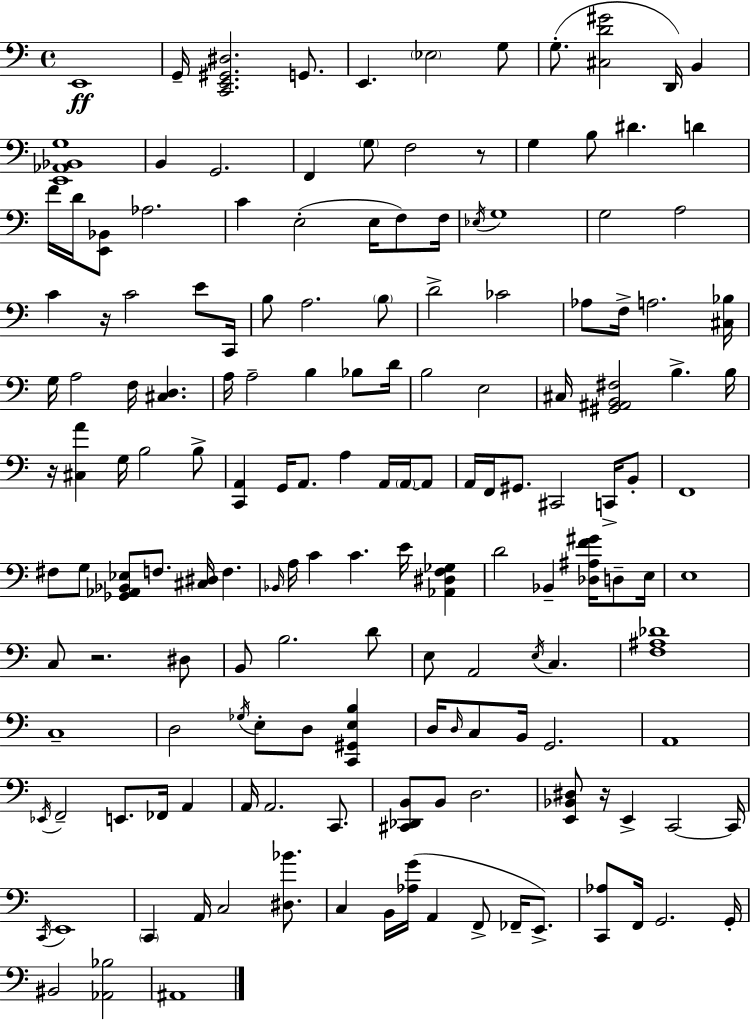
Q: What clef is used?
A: bass